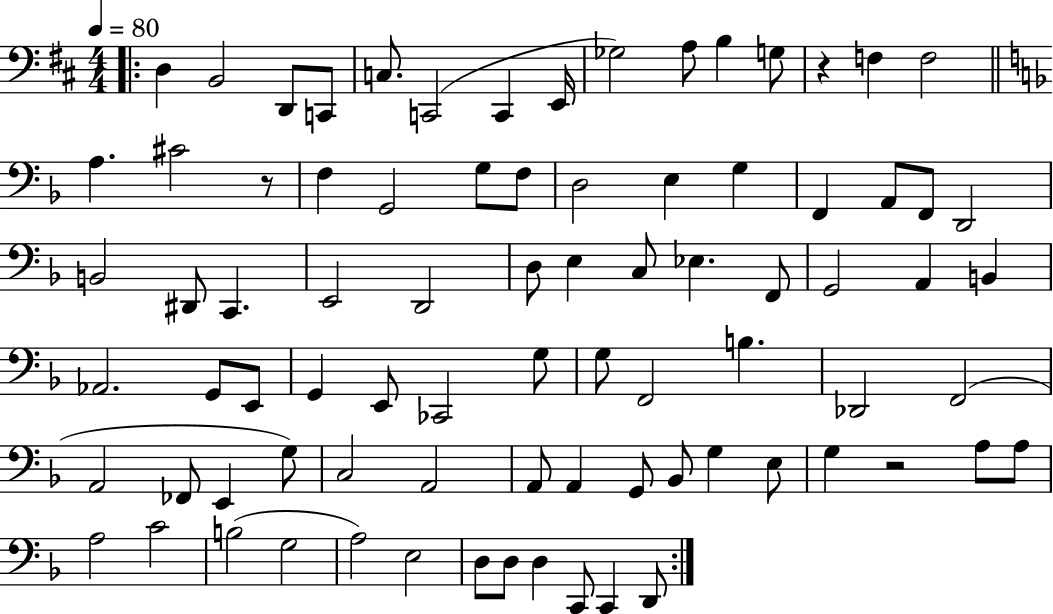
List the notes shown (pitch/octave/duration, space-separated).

D3/q B2/h D2/e C2/e C3/e. C2/h C2/q E2/s Gb3/h A3/e B3/q G3/e R/q F3/q F3/h A3/q. C#4/h R/e F3/q G2/h G3/e F3/e D3/h E3/q G3/q F2/q A2/e F2/e D2/h B2/h D#2/e C2/q. E2/h D2/h D3/e E3/q C3/e Eb3/q. F2/e G2/h A2/q B2/q Ab2/h. G2/e E2/e G2/q E2/e Cb2/h G3/e G3/e F2/h B3/q. Db2/h F2/h A2/h Fb2/e E2/q G3/e C3/h A2/h A2/e A2/q G2/e Bb2/e G3/q E3/e G3/q R/h A3/e A3/e A3/h C4/h B3/h G3/h A3/h E3/h D3/e D3/e D3/q C2/e C2/q D2/e